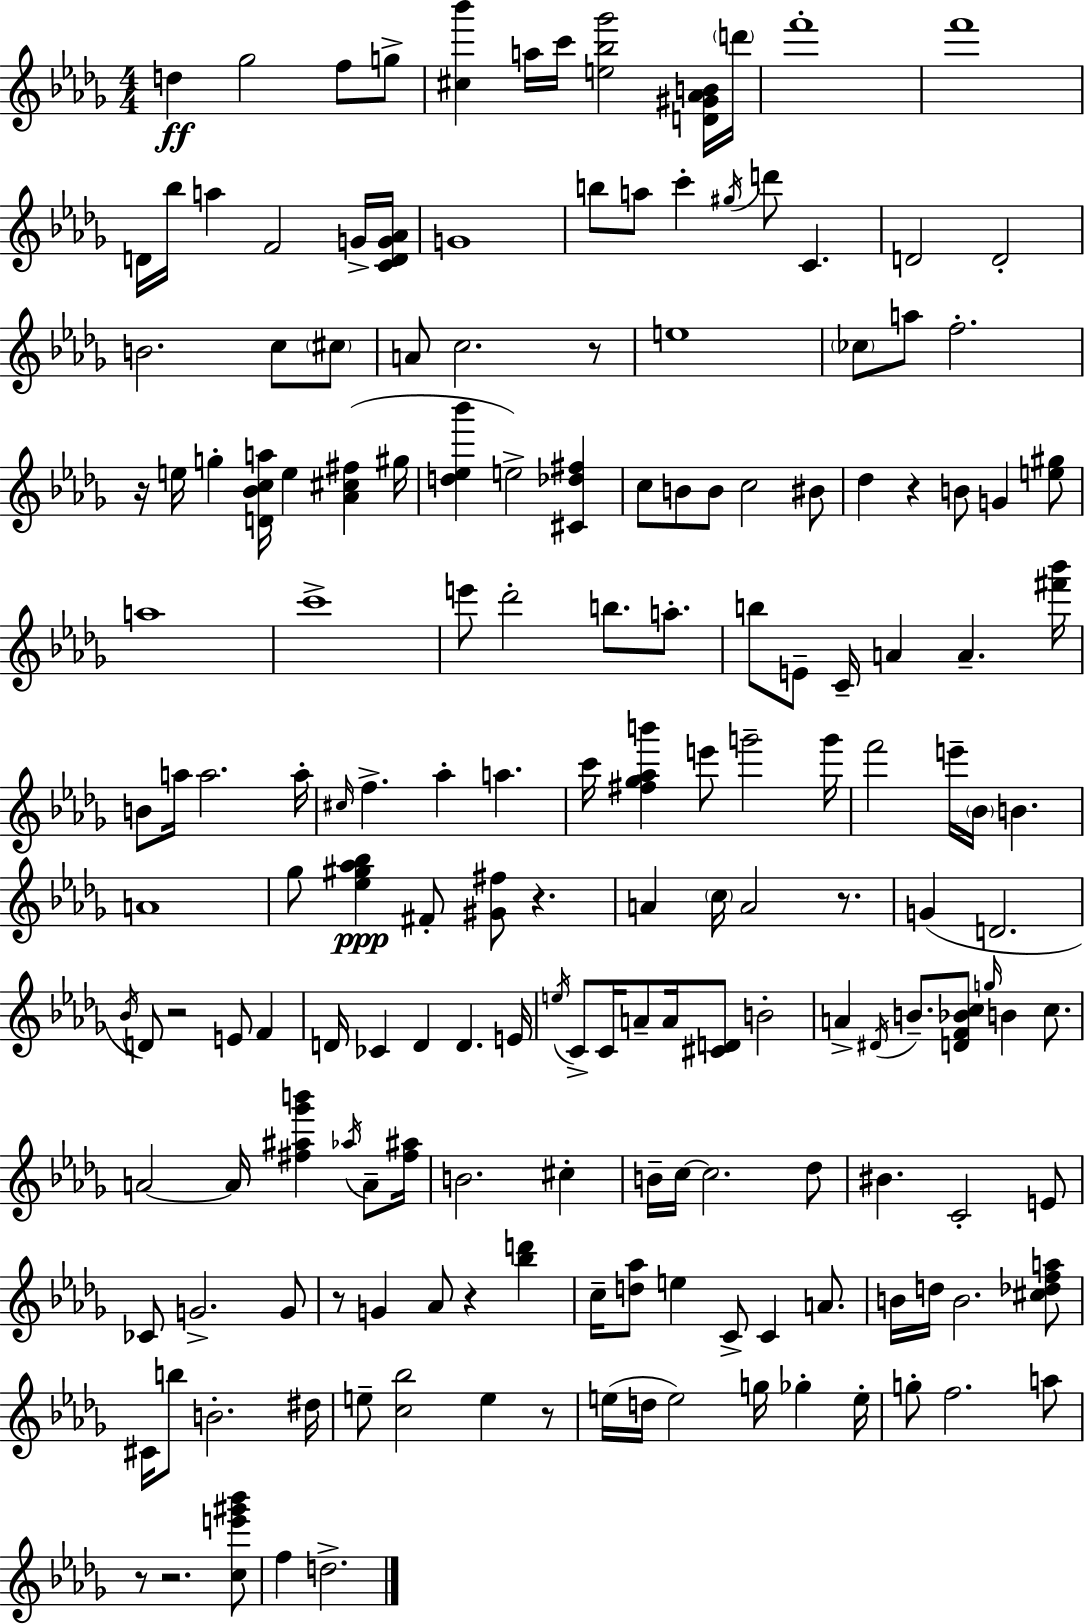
X:1
T:
M:4/4
L:1/8
K:Bbm
!ff!=d2 g4 f !accent!=g | [^cb']2 =a/2 =c'/2 [=ebg']4 [=D^G_A=B]/2 =d'/2 | .f'8 | f'8 |
=D/2 b/2 =a2 F4 !accent!=G/2 [C=D=G_A]/2 | =G8 | =b =a .c'2 {/^g/2} =d' C3 | =D4 .=D4 |
=B6 c ^c | =A c6 z | =e8 | _c =a .f6 |
z/2 =e/2 .=g2 [=DBc=a]/2 =e2 ([_A^c^f]2 ^g/2 | [=deb']2 !accent!=e4) [^C_d^f]2 | c =B =B c4 ^B | d2 z2 =B =G2 [=e^g] |
=a8 | !accent!c'8 | =e' .d'4 =b3/2 .=a3/2 | =b !tenuto!=E !tenuto!C/2 =A2 !tenuto!=A3 [^f'_b']/2 |
=B =a/2 =a6 .=a/2 | {^c/2} !accent!f3 .a2 =a3 | c'/2 [^fga=b']2 =e' !tenuto!=g'4 =g'/2 | f'4 !tenuto!=e'/2 B/2 =B3 |
=A8 | g !ppp![e^gab]2 .^F [^G^f] z3 | =A2 c/2 =A4 z3/2 | (=G2 =D6 |
{/B/2} =D) z4 =E F2 | =D/2 _C2 =D2 =D3 =E/2 | {/=e/2} !accent!C C/2 !tenuto!=A =A/2 [^C=D] .=B4 | !accent!=A2 {/^D/2} !tenuto!=B3/2 [=DF_Bc] {=g/2} =B2 c3/2 |
=A4- =A/2 [^f^ag'=b']2 {/_a/2} !tenuto!=A [^f^a]/2 | =B6 .^c2 | !tenuto!=B/2 c/2- c6 d | ^B3 .C4 =E |
_C !accent!=G6 =G | z =G2 A z2 [b=d']2 | !tenuto!c/2 [=da] =e2 !accent!C C2 =A3/2 | =B/2 =d/2 =B6 [^c_df=a] |
^C/2 =b .=B6 ^d/2 | !tenuto!=e [cb]4 =e2 z | (=e/2 =d/2 =e4) =g/2 ._g2 .=e/2 | .=g f6 =a |
z z6 [c=e'^g'b'] | f2 !accent!=d6 |]